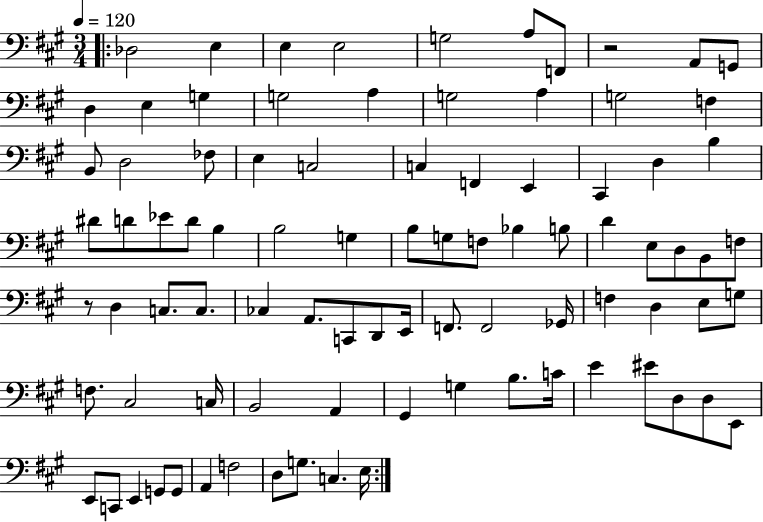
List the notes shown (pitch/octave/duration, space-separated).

Db3/h E3/q E3/q E3/h G3/h A3/e F2/e R/h A2/e G2/e D3/q E3/q G3/q G3/h A3/q G3/h A3/q G3/h F3/q B2/e D3/h Fb3/e E3/q C3/h C3/q F2/q E2/q C#2/q D3/q B3/q D#4/e D4/e Eb4/e D4/e B3/q B3/h G3/q B3/e G3/e F3/e Bb3/q B3/e D4/q E3/e D3/e B2/e F3/e R/e D3/q C3/e. C3/e. Cb3/q A2/e. C2/e D2/e E2/s F2/e. F2/h Gb2/s F3/q D3/q E3/e G3/e F3/e. C#3/h C3/s B2/h A2/q G#2/q G3/q B3/e. C4/s E4/q E#4/e D3/e D3/e E2/e E2/e C2/e E2/q G2/e G2/e A2/q F3/h D3/e G3/e. C3/q. E3/s